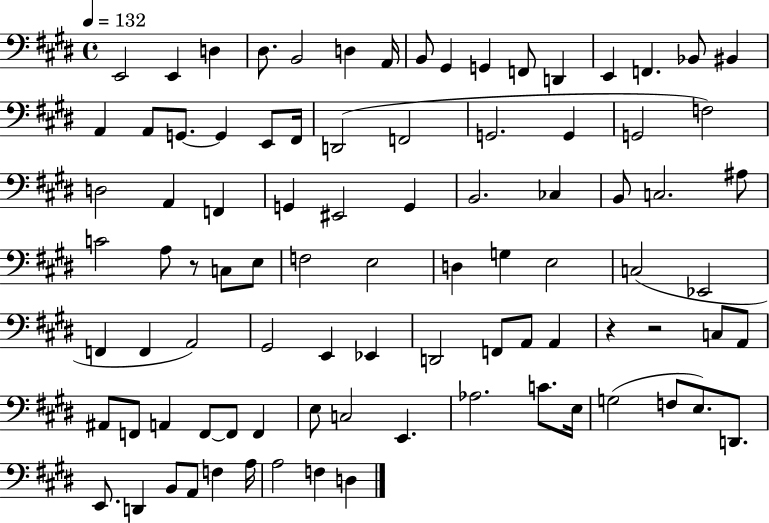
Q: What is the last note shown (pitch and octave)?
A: D3